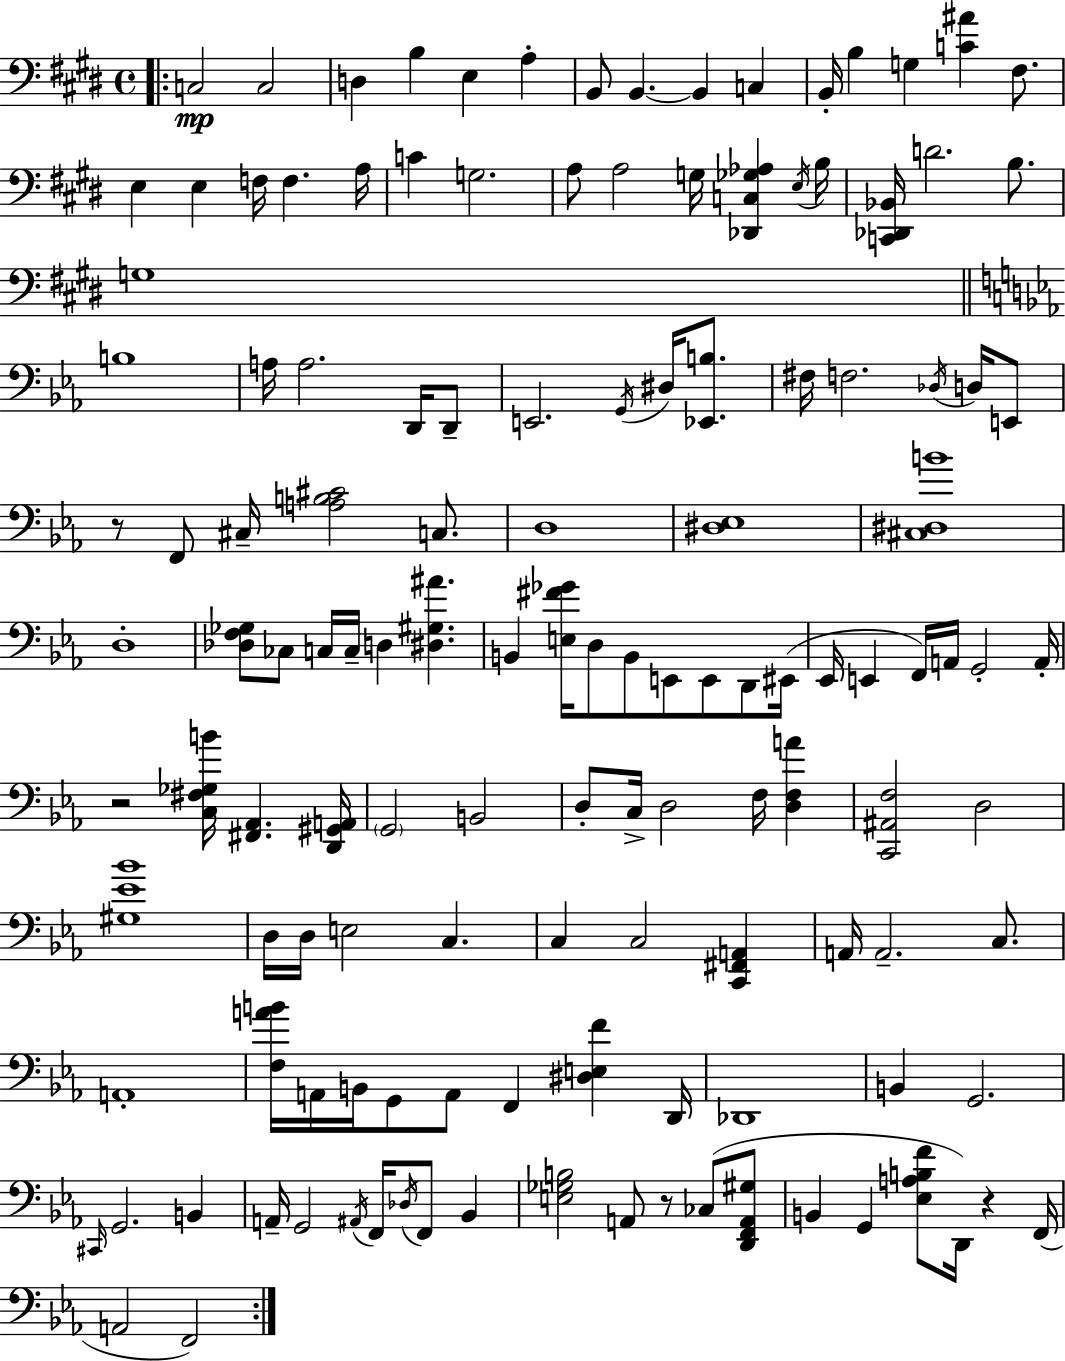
{
  \clef bass
  \time 4/4
  \defaultTimeSignature
  \key e \major
  \repeat volta 2 { \bar ".|:" c2\mp c2 | d4 b4 e4 a4-. | b,8 b,4.~ b,4 c4 | b,16-. b4 g4 <c' ais'>4 fis8. | \break e4 e4 f16 f4. a16 | c'4 g2. | a8 a2 g16 <des, c ges aes>4 \acciaccatura { e16 } b16 | <c, des, bes,>16 d'2. b8. | \break g1 | \bar "||" \break \key ees \major b1 | a16 a2. d,16 d,8-- | e,2. \acciaccatura { g,16 } dis16 <ees, b>8. | fis16 f2. \acciaccatura { des16 } d16 e,8 | \break r8 f,8 cis16-- <a b cis'>2 c8. | d1 | <dis ees>1 | <cis dis b'>1 | \break d1-. | <des f ges>8 ces8 c16 c16-- d4 <dis gis ais'>4. | b,4 <e fis' ges'>16 d8 b,8 e,8 e,8 d,8 eis,16( | ees,16 e,4 f,16) a,16 g,2-. a,16-. | \break r2 <c fis ges b'>16 <fis, aes,>4. <d, gis, a,>16 | \parenthesize g,2 b,2 | d8-. c16-> d2 f16 <d f a'>4 | <c, ais, f>2 d2 | \break <gis ees' bes'>1 | d16 d16 e2 c4. | c4 c2 <c, fis, a,>4 | a,16 a,2.-- c8. | \break a,1-. | <f a' b'>16 a,16 b,16 g,8 a,8 f,4 <dis e f'>4 d,16 | des,1 | b,4 g,2. | \break \grace { cis,16 } g,2. b,4 | a,16-- g,2 \acciaccatura { ais,16 } f,16 \acciaccatura { des16 } f,8 bes,4 | <e ges b>2 a,8 r8 ces8( <d, f, a, gis>8 | b,4 g,4 <ees a b f'>8 d,16) r4 f,16( | \break a,2 f,2) | }
}